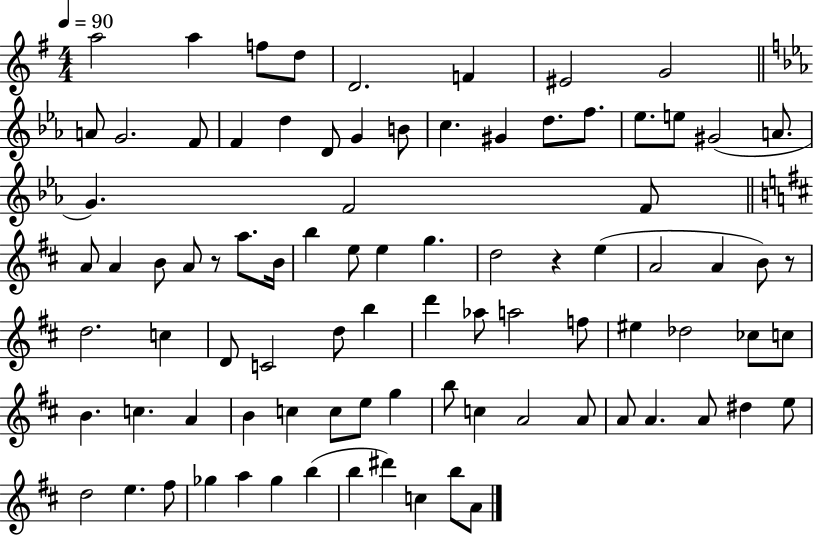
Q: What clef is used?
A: treble